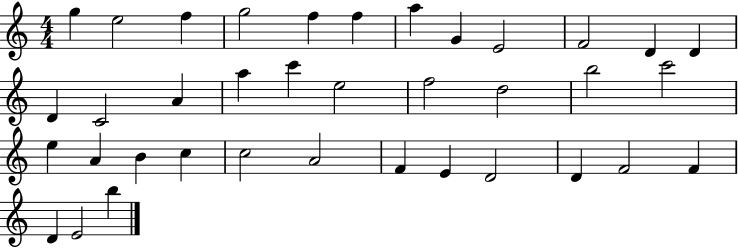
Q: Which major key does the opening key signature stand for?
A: C major